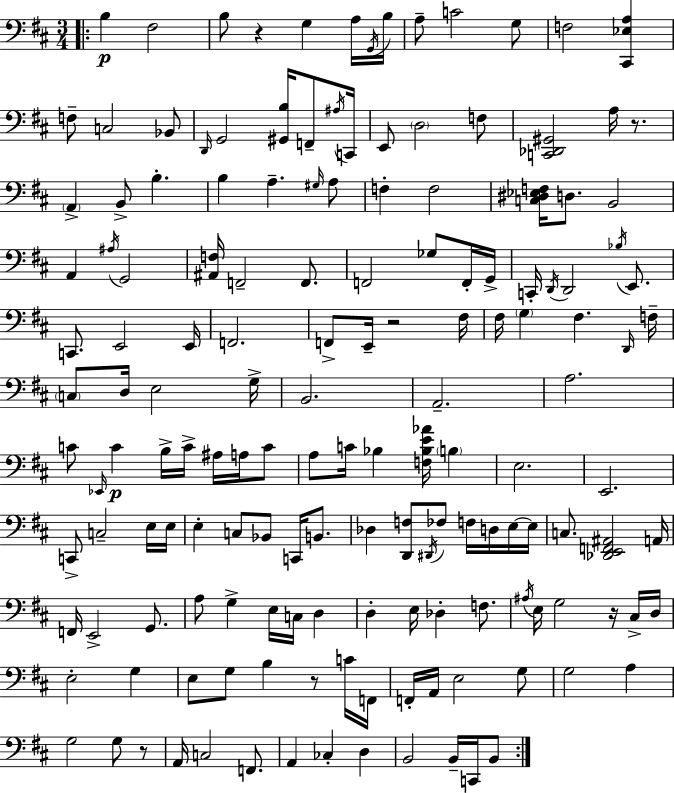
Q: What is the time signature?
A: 3/4